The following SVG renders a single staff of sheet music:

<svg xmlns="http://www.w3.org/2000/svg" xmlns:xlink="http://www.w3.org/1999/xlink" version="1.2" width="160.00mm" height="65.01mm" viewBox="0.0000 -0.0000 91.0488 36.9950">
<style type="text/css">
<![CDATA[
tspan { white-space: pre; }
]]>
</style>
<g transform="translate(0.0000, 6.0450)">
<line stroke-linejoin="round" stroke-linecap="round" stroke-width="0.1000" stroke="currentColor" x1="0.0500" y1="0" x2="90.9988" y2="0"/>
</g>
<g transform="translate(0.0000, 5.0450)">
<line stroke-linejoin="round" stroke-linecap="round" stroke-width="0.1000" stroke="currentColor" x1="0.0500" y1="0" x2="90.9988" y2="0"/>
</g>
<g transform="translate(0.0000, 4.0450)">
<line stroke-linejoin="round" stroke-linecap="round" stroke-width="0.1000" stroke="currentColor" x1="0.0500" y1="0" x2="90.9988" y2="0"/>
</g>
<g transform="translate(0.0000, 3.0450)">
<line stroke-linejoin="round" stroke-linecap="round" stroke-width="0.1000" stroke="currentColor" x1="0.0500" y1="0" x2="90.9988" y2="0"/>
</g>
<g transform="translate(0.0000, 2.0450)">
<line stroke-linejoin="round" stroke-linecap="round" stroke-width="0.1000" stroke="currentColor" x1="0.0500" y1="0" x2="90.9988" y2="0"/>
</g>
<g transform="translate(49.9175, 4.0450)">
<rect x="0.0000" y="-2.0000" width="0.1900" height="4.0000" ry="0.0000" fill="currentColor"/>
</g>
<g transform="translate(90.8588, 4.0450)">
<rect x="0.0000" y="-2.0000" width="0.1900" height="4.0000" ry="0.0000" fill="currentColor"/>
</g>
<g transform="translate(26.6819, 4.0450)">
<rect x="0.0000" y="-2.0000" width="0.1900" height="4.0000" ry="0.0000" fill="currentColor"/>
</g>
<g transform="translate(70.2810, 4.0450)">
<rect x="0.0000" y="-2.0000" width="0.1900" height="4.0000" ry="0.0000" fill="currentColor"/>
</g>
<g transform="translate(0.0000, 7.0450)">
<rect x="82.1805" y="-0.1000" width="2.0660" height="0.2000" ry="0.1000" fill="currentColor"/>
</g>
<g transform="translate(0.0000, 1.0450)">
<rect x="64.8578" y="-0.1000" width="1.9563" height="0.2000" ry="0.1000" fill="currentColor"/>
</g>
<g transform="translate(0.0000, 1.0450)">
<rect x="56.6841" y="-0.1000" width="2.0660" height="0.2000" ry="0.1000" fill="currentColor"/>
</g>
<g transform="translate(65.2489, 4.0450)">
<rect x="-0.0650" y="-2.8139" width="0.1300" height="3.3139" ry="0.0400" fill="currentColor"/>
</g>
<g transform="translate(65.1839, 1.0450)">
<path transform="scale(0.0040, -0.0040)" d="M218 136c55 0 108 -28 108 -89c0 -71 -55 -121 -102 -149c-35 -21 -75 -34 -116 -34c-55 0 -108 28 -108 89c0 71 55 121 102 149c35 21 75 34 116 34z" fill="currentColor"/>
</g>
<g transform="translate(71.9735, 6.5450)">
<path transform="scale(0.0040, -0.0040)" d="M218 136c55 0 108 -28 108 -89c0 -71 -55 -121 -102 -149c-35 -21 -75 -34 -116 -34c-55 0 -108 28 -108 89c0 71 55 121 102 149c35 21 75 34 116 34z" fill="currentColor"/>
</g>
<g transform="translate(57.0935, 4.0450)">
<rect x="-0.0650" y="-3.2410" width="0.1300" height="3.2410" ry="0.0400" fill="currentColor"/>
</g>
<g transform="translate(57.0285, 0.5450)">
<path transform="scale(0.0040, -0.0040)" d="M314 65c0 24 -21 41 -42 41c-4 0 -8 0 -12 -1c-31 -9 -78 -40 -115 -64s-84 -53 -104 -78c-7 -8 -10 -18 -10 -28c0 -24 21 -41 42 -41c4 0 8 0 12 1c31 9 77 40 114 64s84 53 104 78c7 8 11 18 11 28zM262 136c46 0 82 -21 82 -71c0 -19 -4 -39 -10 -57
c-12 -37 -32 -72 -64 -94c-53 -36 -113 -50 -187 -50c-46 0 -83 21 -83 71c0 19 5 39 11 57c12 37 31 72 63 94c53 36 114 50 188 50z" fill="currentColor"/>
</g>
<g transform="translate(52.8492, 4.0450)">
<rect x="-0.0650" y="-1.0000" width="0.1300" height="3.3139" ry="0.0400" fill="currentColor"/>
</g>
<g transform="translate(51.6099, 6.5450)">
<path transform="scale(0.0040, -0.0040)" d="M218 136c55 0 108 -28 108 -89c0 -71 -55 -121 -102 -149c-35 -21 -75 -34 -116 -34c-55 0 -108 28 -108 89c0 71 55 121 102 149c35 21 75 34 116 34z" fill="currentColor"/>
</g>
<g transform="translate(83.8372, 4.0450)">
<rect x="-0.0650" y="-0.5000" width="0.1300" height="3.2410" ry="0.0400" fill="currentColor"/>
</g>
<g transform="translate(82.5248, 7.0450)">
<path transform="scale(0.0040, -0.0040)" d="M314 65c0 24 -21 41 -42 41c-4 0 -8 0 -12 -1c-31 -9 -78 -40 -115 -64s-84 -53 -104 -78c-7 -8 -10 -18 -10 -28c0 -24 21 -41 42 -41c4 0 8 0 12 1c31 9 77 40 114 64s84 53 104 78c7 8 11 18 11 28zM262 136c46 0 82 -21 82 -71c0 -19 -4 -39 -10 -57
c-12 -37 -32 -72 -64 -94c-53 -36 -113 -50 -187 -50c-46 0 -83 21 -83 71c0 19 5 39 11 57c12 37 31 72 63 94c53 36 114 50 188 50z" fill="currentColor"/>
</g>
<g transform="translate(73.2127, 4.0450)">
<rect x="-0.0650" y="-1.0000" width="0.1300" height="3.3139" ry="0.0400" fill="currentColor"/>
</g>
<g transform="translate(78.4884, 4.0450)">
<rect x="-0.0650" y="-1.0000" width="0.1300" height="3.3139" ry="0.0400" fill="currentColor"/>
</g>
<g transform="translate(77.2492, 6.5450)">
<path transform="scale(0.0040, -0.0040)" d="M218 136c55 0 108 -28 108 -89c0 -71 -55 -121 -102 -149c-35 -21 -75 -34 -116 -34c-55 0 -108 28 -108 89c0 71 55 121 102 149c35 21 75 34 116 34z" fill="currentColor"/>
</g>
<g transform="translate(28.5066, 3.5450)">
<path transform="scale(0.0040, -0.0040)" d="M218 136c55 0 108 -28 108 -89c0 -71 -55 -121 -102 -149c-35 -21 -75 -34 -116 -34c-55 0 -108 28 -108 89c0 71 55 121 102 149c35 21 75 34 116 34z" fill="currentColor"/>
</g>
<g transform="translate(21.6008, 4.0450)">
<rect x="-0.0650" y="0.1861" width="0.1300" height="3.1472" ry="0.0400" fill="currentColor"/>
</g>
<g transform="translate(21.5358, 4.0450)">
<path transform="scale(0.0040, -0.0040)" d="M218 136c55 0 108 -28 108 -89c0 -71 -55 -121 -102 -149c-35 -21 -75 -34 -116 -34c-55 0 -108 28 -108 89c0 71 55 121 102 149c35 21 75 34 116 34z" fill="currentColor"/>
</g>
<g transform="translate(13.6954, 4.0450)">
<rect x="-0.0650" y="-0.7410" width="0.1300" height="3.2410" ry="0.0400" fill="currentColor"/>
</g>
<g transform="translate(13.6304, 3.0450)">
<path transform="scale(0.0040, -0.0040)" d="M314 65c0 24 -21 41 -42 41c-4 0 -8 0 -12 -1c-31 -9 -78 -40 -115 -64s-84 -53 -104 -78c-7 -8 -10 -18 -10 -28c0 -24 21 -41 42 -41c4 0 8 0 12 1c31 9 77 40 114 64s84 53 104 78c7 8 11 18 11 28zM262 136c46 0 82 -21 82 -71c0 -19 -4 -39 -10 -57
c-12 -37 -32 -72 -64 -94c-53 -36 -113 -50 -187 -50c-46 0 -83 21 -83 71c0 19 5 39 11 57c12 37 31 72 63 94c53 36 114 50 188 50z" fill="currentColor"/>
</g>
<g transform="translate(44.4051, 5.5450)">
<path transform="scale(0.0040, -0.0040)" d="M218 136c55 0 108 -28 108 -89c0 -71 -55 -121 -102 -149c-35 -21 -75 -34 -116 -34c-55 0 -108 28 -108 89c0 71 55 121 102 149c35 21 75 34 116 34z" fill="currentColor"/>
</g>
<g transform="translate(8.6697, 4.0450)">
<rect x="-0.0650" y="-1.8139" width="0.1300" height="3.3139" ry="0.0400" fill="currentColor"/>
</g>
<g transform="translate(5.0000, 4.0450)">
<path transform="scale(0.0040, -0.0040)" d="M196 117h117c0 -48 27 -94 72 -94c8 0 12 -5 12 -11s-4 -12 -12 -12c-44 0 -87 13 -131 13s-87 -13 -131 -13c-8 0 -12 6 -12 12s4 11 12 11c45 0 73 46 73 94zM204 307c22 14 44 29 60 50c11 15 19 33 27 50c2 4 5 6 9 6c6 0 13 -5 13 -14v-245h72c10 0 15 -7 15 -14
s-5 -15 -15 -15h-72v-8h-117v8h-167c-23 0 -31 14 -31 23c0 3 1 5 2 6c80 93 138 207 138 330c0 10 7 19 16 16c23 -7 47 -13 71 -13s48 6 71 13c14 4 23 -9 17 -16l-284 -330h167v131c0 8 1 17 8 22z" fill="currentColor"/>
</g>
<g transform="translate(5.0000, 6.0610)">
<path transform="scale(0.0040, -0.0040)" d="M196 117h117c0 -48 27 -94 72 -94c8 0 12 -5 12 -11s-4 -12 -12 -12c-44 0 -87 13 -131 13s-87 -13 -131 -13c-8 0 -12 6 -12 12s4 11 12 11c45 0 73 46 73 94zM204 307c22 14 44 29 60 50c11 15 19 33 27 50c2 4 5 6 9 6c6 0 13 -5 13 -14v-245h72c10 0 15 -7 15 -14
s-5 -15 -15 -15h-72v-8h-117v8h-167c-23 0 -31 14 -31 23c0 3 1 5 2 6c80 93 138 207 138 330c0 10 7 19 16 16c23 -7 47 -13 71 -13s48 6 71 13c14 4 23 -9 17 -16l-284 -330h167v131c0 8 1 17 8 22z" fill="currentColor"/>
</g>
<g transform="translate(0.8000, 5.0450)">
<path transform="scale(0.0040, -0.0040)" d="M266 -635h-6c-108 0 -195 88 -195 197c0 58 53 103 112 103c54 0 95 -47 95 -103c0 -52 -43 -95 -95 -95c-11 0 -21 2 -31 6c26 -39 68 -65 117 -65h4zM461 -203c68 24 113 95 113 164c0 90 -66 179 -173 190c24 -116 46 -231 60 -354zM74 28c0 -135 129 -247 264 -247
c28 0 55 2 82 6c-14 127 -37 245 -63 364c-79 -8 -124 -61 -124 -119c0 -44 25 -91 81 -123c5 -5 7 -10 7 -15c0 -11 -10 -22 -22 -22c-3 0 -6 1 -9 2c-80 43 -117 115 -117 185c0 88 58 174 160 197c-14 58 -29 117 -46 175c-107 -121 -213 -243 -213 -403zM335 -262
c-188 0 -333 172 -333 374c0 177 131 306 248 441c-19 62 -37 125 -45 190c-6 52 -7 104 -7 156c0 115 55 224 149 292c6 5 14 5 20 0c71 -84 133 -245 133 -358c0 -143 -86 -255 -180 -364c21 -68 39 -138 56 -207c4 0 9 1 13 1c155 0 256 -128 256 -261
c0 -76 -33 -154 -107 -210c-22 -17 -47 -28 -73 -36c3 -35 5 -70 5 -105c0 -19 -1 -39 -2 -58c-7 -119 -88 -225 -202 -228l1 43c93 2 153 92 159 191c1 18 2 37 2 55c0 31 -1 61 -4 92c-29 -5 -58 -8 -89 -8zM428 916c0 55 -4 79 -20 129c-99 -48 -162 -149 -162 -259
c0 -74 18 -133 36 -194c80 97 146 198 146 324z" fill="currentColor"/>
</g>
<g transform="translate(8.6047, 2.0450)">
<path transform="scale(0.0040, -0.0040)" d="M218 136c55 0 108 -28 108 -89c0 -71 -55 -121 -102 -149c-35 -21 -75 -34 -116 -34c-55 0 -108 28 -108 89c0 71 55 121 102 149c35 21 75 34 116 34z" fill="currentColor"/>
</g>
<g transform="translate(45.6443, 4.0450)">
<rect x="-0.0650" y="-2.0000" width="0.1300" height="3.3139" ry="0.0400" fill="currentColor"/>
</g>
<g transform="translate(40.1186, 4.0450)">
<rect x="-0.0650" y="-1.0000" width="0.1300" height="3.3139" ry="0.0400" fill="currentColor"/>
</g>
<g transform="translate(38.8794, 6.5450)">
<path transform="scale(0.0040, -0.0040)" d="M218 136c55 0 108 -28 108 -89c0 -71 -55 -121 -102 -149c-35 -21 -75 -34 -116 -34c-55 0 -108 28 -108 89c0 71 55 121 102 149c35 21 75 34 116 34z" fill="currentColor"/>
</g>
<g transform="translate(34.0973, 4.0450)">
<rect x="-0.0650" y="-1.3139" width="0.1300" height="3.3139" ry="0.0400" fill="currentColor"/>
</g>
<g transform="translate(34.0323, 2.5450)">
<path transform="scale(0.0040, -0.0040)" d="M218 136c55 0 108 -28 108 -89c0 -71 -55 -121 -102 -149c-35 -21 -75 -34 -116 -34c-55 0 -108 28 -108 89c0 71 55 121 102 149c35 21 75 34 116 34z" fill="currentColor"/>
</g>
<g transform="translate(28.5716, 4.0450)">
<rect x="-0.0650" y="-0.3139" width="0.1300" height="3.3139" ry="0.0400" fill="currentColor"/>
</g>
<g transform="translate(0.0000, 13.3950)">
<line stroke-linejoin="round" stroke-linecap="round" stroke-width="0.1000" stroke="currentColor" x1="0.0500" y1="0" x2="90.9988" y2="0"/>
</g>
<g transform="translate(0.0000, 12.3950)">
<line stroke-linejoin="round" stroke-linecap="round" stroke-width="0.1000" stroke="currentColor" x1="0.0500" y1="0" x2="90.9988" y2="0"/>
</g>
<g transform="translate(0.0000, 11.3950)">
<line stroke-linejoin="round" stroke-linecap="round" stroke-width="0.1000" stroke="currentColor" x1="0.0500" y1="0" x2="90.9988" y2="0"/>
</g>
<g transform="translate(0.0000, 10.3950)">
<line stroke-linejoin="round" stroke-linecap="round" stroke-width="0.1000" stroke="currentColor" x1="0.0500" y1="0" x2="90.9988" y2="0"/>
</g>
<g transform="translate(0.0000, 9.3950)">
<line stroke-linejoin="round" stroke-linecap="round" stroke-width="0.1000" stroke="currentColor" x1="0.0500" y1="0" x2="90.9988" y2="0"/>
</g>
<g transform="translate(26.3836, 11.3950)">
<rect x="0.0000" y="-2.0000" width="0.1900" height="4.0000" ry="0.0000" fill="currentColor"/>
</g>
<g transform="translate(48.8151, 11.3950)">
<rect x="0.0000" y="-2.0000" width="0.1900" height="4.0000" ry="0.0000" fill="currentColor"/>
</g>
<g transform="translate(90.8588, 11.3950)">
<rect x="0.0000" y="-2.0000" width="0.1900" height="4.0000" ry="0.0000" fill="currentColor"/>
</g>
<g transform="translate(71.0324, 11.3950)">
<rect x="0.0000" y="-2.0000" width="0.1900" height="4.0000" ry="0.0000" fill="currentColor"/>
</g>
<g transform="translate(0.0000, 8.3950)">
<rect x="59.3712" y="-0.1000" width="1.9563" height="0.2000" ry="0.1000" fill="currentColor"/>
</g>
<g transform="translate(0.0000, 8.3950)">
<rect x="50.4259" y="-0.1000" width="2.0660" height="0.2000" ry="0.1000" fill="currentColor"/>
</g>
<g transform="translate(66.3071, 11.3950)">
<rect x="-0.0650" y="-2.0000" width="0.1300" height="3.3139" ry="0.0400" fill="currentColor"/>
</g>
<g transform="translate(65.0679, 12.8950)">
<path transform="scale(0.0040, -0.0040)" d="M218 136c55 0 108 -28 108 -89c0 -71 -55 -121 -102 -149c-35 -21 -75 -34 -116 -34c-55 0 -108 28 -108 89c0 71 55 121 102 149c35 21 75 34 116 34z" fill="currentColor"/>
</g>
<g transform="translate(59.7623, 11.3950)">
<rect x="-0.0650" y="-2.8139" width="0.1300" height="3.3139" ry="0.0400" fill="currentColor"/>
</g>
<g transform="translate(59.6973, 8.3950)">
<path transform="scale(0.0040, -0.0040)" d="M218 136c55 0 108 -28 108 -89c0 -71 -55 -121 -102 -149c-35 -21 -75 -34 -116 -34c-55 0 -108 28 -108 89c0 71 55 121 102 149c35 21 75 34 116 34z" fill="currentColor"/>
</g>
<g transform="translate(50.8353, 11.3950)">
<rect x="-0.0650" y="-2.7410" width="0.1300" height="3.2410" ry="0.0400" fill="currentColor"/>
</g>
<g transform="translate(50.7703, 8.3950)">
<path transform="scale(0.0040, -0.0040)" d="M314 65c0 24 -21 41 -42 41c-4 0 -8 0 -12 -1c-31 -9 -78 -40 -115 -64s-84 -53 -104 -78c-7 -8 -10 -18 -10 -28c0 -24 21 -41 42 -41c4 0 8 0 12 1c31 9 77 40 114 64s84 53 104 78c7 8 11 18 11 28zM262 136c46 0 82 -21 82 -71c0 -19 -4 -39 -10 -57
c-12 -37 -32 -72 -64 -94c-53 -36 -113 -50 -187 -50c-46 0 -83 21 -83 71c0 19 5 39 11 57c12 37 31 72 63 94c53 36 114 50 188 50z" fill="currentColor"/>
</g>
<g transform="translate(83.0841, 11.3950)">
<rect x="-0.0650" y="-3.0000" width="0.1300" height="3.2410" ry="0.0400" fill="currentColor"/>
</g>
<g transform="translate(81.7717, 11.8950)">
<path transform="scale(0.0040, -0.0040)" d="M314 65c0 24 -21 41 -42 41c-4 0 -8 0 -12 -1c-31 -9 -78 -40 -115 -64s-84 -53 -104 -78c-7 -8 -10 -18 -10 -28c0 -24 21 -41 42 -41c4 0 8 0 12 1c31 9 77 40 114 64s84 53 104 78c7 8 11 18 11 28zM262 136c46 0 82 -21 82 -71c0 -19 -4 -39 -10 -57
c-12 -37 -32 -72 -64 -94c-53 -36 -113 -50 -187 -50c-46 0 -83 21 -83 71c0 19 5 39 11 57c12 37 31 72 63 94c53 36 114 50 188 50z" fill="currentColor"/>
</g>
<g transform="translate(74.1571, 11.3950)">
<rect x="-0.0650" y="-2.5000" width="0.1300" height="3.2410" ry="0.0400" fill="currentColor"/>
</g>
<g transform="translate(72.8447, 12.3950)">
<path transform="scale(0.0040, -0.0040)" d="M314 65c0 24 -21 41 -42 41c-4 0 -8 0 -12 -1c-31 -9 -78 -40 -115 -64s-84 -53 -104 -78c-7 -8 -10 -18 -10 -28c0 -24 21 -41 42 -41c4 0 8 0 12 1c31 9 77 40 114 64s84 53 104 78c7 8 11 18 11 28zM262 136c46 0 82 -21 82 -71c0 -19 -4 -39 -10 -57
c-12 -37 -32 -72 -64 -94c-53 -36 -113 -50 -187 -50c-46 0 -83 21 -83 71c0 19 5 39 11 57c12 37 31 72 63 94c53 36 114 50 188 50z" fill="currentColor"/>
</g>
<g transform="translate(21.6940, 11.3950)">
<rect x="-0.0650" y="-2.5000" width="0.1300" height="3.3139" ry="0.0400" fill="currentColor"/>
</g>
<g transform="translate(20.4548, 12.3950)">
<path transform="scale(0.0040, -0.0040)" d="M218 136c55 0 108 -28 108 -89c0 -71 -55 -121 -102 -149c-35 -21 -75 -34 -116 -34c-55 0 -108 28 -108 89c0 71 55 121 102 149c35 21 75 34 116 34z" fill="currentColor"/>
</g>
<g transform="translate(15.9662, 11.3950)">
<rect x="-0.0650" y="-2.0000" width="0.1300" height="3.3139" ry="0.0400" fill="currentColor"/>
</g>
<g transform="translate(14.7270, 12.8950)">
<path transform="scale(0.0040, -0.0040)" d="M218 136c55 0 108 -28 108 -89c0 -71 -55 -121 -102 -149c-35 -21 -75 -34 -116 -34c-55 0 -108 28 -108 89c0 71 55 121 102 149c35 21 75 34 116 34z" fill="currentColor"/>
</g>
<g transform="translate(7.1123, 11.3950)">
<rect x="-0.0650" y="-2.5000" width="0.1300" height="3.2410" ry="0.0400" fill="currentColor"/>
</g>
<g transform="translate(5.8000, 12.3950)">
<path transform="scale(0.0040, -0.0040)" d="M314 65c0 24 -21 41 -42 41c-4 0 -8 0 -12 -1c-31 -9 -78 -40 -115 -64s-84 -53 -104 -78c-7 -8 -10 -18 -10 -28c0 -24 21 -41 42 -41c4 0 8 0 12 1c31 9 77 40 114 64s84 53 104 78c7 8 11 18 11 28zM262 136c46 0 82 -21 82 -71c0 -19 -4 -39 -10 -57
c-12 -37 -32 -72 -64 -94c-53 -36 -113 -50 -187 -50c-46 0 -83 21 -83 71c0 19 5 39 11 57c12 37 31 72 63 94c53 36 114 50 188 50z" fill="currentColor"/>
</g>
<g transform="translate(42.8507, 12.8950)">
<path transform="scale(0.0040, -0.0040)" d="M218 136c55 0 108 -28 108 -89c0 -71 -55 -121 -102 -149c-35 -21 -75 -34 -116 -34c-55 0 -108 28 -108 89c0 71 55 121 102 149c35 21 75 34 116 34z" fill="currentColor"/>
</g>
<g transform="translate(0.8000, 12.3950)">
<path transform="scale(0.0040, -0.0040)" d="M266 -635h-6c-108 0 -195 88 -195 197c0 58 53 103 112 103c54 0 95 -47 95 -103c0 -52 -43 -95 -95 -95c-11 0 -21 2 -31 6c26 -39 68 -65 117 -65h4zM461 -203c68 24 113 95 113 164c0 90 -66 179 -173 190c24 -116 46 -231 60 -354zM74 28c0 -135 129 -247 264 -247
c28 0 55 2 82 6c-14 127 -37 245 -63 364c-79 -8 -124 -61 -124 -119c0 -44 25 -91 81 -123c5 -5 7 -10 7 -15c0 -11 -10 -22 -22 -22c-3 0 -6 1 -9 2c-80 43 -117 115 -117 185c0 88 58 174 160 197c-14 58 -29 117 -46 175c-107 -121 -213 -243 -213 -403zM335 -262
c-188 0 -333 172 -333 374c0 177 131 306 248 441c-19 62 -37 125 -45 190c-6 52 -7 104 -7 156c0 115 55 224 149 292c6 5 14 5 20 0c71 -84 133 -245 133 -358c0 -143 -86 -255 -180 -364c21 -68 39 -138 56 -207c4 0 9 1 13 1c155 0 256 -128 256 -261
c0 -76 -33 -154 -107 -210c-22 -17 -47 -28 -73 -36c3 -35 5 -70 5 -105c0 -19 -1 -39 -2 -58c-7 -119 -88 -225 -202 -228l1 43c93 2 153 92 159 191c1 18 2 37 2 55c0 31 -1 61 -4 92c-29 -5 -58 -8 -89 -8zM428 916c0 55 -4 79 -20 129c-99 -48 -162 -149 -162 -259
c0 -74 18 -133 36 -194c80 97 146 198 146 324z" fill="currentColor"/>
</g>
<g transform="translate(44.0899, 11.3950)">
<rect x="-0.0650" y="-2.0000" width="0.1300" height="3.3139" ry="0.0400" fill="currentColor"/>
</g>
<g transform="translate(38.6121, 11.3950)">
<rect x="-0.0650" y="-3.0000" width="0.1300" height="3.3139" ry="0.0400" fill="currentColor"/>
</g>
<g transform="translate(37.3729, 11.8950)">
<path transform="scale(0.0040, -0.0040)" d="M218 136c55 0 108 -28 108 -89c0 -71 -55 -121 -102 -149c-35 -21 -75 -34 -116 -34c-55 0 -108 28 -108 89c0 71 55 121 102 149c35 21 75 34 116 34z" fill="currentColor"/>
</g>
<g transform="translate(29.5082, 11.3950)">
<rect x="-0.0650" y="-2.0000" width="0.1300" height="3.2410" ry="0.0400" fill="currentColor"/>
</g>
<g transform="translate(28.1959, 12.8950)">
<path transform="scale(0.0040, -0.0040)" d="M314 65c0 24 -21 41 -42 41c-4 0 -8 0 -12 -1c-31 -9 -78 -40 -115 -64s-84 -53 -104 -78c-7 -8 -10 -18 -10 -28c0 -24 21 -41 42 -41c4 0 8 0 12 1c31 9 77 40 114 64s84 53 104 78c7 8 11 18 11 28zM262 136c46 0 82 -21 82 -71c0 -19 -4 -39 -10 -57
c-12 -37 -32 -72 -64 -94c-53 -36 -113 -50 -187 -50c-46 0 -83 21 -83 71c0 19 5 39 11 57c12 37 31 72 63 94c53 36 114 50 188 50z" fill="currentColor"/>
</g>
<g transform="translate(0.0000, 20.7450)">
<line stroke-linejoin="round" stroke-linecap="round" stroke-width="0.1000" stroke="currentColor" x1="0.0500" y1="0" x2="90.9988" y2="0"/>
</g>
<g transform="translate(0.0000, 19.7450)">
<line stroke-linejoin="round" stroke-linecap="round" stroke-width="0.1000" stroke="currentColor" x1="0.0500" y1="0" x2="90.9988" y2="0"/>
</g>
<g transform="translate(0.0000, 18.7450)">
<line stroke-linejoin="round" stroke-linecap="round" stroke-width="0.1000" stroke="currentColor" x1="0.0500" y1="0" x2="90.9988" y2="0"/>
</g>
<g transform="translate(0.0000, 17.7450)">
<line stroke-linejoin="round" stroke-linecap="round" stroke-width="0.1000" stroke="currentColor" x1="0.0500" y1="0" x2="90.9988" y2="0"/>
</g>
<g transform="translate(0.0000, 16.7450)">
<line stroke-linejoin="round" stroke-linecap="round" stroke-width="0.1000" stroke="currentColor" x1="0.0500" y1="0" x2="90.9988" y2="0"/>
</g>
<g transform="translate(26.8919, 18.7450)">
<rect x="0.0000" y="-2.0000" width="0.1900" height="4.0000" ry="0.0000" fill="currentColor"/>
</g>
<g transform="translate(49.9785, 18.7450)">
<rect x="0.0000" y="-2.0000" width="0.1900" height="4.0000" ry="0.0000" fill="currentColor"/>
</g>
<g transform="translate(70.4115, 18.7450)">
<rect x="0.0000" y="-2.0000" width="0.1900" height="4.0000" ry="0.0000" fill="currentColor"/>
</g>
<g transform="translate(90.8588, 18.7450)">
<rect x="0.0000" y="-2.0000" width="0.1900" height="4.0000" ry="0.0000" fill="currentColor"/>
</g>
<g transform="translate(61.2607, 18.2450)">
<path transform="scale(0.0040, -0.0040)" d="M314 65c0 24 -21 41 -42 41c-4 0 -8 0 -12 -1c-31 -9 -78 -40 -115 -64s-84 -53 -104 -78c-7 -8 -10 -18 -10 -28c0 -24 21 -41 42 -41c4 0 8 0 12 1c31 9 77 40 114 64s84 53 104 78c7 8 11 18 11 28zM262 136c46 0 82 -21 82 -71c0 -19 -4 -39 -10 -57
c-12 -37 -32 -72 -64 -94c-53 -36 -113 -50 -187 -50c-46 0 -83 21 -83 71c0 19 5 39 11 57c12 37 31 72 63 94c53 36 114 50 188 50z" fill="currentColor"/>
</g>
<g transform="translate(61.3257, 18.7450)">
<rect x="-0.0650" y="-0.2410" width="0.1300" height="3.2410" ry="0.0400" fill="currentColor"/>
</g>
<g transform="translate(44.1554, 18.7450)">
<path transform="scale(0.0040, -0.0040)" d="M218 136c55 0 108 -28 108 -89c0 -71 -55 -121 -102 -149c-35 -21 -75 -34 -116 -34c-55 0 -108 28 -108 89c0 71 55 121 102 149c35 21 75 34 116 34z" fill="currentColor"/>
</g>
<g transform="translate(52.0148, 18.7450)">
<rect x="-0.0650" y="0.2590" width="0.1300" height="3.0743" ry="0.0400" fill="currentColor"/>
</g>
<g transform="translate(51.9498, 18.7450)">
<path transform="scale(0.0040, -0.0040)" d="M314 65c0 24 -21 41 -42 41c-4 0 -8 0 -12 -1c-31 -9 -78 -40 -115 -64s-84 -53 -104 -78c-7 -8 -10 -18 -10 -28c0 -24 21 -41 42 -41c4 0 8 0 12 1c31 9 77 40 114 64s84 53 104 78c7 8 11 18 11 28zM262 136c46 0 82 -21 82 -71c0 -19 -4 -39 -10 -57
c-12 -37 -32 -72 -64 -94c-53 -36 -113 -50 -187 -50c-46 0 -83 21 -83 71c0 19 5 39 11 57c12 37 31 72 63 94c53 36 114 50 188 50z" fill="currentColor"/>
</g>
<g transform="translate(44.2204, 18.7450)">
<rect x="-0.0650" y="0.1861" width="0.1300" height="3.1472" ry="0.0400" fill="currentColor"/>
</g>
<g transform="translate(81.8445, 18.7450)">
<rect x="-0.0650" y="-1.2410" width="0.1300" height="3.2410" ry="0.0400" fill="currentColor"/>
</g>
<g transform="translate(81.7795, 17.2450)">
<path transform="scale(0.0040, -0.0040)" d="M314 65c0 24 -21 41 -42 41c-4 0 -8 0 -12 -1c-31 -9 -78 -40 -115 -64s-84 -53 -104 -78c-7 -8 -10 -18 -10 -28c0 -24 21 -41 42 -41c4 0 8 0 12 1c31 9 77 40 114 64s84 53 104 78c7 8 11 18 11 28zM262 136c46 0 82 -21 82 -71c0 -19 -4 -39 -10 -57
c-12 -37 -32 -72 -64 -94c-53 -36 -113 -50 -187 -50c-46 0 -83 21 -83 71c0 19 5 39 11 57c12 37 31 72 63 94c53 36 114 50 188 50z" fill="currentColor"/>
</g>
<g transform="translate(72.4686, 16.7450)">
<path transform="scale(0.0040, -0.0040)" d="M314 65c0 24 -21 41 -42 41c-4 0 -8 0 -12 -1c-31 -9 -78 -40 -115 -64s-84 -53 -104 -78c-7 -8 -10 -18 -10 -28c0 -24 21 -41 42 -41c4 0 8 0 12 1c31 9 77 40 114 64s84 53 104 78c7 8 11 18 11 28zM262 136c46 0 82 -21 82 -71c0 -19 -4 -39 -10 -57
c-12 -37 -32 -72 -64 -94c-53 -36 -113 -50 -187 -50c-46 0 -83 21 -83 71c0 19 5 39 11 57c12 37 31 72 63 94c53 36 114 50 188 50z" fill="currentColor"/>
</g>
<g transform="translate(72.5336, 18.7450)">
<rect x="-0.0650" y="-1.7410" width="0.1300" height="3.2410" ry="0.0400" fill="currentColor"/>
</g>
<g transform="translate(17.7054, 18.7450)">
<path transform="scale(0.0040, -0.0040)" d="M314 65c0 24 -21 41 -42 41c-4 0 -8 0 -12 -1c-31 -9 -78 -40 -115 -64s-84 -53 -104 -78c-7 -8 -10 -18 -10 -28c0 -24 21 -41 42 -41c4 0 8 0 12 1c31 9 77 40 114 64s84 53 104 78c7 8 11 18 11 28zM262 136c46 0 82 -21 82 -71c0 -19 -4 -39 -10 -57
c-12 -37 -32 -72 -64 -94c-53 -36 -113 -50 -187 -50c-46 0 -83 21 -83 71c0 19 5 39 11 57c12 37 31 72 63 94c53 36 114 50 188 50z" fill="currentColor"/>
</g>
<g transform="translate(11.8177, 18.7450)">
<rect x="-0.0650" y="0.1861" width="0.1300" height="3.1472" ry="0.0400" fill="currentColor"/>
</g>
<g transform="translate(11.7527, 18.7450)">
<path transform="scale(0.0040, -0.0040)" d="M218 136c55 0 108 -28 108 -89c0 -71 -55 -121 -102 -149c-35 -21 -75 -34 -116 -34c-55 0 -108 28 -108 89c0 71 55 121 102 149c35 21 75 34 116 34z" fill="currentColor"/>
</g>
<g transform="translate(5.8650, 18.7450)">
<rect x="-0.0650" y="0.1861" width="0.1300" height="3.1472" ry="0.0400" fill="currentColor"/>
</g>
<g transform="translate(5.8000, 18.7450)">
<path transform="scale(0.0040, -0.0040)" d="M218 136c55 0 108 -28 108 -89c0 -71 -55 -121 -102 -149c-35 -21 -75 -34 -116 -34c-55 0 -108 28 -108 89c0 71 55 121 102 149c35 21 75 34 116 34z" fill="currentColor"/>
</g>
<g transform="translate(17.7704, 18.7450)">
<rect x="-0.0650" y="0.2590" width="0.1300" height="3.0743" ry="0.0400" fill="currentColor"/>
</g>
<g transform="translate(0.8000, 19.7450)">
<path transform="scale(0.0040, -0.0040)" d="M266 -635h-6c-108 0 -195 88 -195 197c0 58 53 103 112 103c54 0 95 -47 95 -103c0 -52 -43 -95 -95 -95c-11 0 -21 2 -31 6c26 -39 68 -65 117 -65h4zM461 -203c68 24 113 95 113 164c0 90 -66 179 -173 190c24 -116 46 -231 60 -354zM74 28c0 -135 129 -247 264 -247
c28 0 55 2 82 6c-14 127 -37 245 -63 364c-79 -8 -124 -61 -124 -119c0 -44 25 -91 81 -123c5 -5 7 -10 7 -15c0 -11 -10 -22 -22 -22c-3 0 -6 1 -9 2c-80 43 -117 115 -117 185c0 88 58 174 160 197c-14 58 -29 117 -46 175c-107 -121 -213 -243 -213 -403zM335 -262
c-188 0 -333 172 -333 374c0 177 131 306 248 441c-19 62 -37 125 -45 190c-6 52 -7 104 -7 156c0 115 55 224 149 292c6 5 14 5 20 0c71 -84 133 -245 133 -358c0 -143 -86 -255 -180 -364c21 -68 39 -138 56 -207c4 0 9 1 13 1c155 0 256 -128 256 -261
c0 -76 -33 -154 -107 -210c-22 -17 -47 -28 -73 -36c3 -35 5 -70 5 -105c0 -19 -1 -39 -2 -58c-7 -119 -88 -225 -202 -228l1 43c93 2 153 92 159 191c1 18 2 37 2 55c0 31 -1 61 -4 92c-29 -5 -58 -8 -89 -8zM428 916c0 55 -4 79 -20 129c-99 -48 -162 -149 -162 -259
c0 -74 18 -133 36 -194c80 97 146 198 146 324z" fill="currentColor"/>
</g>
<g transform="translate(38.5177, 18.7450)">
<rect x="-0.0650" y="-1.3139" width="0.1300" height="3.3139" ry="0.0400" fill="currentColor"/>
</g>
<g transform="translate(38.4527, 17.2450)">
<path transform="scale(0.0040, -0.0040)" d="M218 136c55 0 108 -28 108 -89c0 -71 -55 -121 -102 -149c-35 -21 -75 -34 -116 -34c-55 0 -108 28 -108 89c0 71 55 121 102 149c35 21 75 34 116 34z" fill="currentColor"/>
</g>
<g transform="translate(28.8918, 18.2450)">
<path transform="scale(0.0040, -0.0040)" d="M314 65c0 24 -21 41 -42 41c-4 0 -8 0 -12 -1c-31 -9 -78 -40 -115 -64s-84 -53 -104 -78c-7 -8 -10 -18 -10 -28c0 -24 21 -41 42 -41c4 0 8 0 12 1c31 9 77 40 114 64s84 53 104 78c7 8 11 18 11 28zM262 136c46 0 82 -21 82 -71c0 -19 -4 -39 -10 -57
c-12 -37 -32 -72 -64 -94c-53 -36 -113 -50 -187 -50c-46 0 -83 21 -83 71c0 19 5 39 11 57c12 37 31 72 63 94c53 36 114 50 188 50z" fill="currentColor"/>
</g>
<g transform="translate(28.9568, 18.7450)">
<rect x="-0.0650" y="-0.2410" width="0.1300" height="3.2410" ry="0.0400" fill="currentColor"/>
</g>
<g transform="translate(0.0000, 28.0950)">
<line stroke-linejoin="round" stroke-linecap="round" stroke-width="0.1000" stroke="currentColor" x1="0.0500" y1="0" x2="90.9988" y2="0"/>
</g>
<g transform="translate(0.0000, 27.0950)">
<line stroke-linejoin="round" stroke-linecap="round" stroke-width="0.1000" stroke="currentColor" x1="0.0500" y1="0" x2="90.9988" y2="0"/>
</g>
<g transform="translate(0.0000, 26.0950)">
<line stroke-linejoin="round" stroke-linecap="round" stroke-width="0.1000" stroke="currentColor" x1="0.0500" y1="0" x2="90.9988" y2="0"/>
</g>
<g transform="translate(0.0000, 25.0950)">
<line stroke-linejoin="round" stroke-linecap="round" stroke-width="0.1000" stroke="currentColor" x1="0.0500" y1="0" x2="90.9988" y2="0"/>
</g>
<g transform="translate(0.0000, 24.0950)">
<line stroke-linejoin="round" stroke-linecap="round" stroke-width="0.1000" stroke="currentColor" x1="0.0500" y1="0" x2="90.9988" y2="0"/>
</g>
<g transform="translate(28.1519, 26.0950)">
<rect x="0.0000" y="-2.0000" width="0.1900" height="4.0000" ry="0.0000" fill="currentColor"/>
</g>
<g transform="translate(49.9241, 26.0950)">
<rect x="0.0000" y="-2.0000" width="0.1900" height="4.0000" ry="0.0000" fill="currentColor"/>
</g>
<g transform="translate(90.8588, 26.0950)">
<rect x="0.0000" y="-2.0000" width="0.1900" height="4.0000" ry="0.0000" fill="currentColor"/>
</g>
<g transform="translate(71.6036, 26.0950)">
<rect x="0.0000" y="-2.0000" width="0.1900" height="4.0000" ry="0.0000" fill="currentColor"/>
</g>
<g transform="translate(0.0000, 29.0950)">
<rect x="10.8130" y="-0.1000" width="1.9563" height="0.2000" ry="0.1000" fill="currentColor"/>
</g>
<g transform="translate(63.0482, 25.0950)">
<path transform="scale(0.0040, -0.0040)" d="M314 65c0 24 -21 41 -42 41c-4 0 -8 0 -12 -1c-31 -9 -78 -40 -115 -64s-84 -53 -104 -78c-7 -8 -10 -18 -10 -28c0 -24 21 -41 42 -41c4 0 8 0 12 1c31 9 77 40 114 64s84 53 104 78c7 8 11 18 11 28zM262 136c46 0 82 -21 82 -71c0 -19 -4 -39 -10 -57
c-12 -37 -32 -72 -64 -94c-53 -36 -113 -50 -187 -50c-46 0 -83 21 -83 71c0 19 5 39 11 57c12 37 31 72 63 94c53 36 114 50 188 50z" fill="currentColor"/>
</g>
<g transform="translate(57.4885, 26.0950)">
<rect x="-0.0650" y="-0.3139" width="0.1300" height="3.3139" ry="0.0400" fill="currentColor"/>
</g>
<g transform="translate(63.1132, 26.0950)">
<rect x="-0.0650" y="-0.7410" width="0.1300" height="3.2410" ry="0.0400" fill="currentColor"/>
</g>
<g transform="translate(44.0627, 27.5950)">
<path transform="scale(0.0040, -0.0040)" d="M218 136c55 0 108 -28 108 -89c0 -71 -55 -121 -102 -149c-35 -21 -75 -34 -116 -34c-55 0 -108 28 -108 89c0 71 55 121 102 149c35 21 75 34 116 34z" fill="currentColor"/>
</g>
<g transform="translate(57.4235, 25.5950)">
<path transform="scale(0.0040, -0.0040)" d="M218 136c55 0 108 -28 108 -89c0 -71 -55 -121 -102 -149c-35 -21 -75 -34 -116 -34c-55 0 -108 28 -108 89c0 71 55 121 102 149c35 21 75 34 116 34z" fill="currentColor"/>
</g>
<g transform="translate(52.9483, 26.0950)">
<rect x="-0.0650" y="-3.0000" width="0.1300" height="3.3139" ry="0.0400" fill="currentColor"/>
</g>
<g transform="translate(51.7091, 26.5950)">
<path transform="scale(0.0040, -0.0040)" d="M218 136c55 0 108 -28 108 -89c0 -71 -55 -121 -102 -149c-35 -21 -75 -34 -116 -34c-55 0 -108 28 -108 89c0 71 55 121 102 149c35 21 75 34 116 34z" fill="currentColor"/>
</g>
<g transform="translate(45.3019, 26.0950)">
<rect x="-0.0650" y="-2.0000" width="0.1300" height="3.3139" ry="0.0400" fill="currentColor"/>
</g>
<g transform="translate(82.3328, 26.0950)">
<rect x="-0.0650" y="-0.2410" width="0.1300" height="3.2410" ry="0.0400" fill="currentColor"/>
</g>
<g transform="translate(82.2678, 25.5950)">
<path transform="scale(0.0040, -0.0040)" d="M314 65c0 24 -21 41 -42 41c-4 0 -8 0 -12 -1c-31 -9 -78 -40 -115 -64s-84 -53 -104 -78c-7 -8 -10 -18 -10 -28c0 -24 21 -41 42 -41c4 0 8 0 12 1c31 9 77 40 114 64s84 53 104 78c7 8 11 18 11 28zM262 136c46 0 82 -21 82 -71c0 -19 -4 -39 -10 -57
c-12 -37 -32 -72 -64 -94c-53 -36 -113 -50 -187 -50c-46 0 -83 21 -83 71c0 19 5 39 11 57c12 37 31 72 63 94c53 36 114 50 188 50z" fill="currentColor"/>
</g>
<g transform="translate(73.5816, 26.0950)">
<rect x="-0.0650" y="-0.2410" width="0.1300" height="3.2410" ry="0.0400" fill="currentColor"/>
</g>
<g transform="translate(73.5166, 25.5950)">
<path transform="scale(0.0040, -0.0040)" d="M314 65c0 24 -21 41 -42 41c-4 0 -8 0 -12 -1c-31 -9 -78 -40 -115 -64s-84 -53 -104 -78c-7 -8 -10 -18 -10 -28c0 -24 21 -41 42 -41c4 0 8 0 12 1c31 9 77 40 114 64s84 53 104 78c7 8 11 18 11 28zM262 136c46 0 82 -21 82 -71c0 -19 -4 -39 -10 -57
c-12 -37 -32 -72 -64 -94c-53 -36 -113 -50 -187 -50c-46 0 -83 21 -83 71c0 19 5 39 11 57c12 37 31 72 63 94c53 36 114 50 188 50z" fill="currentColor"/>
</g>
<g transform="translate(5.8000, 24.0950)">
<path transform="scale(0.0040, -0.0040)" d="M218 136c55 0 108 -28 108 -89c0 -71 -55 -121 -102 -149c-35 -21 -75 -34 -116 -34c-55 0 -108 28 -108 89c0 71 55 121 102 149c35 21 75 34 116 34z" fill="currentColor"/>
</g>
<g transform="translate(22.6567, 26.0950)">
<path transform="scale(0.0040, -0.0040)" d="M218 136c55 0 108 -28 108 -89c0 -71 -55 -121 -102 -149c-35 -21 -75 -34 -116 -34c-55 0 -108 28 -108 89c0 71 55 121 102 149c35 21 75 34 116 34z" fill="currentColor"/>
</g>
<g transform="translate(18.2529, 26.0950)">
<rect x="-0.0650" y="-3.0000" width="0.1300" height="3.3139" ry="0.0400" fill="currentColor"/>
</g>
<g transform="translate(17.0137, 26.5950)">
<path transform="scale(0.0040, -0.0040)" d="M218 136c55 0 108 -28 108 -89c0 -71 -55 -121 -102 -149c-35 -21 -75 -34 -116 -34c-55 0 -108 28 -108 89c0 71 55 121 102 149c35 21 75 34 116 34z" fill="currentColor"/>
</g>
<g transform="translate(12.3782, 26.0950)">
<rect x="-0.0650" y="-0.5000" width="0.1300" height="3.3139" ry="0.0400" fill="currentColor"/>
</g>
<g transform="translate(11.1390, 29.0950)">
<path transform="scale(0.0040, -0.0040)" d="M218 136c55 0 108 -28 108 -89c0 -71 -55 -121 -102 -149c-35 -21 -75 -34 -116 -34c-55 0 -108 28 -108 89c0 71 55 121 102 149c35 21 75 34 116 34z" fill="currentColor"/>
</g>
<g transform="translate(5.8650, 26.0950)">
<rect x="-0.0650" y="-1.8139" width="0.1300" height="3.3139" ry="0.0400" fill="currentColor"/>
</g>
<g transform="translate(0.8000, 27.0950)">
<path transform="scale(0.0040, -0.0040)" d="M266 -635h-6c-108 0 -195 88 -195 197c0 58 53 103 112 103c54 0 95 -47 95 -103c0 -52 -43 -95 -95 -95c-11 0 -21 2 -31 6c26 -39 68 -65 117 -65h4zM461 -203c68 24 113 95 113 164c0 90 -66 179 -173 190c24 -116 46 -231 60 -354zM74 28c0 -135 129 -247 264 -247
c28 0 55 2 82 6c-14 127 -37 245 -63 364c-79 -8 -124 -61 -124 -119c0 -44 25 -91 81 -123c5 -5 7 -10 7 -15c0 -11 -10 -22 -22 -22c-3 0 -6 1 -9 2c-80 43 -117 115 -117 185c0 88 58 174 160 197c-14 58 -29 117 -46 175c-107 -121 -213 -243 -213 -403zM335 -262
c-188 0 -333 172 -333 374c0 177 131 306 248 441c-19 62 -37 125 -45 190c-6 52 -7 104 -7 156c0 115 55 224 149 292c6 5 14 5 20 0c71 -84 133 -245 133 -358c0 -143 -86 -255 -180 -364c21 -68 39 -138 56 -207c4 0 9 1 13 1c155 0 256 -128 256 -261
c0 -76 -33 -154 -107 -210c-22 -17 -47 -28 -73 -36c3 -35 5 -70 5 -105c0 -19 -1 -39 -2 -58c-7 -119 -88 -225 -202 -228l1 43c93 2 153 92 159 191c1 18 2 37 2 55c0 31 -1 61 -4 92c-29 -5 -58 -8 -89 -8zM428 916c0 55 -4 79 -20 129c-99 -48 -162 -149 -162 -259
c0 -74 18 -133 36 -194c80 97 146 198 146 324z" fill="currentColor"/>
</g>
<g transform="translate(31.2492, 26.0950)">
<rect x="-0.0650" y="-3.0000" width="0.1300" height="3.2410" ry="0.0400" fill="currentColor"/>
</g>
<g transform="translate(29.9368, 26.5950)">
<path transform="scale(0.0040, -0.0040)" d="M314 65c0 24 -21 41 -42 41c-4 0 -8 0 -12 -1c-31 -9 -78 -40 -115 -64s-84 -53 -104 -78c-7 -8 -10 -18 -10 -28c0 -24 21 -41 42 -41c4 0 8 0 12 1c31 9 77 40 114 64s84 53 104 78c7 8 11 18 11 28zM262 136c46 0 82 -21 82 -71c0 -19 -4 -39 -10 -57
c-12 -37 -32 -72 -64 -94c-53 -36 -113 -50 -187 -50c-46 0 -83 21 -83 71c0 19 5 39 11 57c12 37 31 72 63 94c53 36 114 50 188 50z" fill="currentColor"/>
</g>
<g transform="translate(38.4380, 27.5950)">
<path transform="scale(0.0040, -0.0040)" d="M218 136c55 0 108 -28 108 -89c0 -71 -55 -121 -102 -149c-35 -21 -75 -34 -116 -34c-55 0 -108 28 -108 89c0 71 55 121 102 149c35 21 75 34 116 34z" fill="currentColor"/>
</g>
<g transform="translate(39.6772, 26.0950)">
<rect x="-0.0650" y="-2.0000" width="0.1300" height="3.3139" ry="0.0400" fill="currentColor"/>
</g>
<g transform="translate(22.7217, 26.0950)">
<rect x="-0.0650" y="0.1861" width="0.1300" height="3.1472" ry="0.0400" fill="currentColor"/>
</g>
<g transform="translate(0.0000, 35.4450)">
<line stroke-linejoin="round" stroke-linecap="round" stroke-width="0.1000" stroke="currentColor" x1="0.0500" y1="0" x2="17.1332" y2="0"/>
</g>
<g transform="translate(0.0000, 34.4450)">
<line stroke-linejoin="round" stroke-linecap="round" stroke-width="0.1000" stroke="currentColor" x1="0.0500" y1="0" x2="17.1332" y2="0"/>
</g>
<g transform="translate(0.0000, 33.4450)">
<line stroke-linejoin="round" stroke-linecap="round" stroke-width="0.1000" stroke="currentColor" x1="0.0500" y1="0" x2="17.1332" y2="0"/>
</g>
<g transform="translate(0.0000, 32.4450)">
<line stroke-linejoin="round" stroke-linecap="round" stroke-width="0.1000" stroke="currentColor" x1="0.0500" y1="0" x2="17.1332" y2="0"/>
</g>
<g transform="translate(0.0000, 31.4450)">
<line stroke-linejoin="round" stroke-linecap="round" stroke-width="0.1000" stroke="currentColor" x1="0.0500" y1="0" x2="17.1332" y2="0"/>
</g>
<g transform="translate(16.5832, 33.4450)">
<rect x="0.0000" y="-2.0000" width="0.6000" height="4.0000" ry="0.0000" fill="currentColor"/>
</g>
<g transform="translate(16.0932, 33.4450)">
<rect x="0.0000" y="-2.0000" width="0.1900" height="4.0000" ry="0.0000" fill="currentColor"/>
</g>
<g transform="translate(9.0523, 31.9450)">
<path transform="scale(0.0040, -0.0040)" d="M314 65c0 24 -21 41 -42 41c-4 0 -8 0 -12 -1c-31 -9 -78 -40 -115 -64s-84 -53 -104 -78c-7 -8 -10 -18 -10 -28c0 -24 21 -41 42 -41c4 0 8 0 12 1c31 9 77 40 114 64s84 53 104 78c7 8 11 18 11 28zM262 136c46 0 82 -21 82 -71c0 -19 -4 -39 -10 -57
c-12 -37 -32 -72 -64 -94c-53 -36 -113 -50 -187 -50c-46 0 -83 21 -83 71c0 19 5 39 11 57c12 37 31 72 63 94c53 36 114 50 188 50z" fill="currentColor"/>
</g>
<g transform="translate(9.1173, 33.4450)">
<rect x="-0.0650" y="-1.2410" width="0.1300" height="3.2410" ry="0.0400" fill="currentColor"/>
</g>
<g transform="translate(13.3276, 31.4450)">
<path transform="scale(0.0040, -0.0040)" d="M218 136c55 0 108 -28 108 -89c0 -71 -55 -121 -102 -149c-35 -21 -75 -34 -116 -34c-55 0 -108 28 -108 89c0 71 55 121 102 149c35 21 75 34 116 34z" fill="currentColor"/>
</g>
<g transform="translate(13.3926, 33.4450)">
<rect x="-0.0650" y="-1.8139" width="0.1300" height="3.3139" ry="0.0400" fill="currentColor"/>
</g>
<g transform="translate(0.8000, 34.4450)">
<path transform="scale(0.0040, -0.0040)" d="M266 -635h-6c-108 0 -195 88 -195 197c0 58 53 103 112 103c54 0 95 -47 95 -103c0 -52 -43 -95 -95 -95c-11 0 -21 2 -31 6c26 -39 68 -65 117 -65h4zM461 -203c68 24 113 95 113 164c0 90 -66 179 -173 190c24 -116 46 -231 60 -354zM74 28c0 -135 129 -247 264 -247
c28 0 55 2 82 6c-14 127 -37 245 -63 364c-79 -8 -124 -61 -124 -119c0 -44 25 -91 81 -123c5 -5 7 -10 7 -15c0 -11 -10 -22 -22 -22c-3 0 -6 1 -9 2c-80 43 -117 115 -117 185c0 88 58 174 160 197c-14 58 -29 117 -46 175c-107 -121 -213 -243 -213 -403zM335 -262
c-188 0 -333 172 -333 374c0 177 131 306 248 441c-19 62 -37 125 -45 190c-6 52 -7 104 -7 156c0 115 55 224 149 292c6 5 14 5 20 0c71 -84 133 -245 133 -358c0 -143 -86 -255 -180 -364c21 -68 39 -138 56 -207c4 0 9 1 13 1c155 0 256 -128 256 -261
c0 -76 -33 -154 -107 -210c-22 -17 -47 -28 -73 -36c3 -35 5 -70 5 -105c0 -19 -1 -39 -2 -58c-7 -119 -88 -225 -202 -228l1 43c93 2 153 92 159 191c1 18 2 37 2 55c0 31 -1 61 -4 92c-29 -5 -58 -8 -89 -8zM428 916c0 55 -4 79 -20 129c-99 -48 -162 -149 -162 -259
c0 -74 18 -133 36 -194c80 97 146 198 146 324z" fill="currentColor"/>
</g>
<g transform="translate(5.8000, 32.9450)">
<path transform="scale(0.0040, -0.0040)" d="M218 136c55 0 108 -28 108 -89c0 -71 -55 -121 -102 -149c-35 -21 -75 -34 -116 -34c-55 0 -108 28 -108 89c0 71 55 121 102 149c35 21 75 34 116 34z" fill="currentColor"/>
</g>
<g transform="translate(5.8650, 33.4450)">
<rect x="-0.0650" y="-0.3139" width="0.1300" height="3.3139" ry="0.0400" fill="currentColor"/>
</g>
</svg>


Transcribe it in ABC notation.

X:1
T:
M:4/4
L:1/8
K:C
f2 d4 B2 | c2 e2 D2 F2 | D2 b4 a2 | D2 D2 C4 |
G4 F2 G2 | F4 A2 F2 | a4 a2 F2 | G4 A4 |
B2 B2 B4 | c4 e2 B2 | B4 c4 | f4 e4 |
f2 C2 A2 B2 | A4 F2 F2 | A2 c2 d4 | c4 c4 |
c2 e4 f2 |]